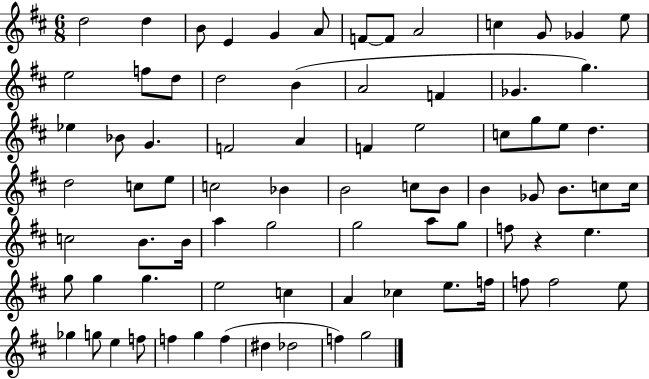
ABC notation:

X:1
T:
M:6/8
L:1/8
K:D
d4 d2 | B E2 G2 A | =F- =F A4 | =c2 G _G2 e |
e4 =f d | d4 (B2 | A4 =F2 | _G3 =g3) |
_e2 _B G3 | =F4 A2 | =F2 e4 | =c g e d3 |
d4 =c e | =c4 _B2 | B4 =c B | B2 _G B3/2 =c =c/2 |
=c4 B3/2 B/2 | a2 g4 | g4 a g | =f z2 e3 |
g g2 g3 | e4 =c2 | A2 _c2 e3/2 =f/2 | =f =f4 e |
_g2 =g e2 =f | =f2 g2 (=f2 | ^d2 _d4 | =f2) g4 |]